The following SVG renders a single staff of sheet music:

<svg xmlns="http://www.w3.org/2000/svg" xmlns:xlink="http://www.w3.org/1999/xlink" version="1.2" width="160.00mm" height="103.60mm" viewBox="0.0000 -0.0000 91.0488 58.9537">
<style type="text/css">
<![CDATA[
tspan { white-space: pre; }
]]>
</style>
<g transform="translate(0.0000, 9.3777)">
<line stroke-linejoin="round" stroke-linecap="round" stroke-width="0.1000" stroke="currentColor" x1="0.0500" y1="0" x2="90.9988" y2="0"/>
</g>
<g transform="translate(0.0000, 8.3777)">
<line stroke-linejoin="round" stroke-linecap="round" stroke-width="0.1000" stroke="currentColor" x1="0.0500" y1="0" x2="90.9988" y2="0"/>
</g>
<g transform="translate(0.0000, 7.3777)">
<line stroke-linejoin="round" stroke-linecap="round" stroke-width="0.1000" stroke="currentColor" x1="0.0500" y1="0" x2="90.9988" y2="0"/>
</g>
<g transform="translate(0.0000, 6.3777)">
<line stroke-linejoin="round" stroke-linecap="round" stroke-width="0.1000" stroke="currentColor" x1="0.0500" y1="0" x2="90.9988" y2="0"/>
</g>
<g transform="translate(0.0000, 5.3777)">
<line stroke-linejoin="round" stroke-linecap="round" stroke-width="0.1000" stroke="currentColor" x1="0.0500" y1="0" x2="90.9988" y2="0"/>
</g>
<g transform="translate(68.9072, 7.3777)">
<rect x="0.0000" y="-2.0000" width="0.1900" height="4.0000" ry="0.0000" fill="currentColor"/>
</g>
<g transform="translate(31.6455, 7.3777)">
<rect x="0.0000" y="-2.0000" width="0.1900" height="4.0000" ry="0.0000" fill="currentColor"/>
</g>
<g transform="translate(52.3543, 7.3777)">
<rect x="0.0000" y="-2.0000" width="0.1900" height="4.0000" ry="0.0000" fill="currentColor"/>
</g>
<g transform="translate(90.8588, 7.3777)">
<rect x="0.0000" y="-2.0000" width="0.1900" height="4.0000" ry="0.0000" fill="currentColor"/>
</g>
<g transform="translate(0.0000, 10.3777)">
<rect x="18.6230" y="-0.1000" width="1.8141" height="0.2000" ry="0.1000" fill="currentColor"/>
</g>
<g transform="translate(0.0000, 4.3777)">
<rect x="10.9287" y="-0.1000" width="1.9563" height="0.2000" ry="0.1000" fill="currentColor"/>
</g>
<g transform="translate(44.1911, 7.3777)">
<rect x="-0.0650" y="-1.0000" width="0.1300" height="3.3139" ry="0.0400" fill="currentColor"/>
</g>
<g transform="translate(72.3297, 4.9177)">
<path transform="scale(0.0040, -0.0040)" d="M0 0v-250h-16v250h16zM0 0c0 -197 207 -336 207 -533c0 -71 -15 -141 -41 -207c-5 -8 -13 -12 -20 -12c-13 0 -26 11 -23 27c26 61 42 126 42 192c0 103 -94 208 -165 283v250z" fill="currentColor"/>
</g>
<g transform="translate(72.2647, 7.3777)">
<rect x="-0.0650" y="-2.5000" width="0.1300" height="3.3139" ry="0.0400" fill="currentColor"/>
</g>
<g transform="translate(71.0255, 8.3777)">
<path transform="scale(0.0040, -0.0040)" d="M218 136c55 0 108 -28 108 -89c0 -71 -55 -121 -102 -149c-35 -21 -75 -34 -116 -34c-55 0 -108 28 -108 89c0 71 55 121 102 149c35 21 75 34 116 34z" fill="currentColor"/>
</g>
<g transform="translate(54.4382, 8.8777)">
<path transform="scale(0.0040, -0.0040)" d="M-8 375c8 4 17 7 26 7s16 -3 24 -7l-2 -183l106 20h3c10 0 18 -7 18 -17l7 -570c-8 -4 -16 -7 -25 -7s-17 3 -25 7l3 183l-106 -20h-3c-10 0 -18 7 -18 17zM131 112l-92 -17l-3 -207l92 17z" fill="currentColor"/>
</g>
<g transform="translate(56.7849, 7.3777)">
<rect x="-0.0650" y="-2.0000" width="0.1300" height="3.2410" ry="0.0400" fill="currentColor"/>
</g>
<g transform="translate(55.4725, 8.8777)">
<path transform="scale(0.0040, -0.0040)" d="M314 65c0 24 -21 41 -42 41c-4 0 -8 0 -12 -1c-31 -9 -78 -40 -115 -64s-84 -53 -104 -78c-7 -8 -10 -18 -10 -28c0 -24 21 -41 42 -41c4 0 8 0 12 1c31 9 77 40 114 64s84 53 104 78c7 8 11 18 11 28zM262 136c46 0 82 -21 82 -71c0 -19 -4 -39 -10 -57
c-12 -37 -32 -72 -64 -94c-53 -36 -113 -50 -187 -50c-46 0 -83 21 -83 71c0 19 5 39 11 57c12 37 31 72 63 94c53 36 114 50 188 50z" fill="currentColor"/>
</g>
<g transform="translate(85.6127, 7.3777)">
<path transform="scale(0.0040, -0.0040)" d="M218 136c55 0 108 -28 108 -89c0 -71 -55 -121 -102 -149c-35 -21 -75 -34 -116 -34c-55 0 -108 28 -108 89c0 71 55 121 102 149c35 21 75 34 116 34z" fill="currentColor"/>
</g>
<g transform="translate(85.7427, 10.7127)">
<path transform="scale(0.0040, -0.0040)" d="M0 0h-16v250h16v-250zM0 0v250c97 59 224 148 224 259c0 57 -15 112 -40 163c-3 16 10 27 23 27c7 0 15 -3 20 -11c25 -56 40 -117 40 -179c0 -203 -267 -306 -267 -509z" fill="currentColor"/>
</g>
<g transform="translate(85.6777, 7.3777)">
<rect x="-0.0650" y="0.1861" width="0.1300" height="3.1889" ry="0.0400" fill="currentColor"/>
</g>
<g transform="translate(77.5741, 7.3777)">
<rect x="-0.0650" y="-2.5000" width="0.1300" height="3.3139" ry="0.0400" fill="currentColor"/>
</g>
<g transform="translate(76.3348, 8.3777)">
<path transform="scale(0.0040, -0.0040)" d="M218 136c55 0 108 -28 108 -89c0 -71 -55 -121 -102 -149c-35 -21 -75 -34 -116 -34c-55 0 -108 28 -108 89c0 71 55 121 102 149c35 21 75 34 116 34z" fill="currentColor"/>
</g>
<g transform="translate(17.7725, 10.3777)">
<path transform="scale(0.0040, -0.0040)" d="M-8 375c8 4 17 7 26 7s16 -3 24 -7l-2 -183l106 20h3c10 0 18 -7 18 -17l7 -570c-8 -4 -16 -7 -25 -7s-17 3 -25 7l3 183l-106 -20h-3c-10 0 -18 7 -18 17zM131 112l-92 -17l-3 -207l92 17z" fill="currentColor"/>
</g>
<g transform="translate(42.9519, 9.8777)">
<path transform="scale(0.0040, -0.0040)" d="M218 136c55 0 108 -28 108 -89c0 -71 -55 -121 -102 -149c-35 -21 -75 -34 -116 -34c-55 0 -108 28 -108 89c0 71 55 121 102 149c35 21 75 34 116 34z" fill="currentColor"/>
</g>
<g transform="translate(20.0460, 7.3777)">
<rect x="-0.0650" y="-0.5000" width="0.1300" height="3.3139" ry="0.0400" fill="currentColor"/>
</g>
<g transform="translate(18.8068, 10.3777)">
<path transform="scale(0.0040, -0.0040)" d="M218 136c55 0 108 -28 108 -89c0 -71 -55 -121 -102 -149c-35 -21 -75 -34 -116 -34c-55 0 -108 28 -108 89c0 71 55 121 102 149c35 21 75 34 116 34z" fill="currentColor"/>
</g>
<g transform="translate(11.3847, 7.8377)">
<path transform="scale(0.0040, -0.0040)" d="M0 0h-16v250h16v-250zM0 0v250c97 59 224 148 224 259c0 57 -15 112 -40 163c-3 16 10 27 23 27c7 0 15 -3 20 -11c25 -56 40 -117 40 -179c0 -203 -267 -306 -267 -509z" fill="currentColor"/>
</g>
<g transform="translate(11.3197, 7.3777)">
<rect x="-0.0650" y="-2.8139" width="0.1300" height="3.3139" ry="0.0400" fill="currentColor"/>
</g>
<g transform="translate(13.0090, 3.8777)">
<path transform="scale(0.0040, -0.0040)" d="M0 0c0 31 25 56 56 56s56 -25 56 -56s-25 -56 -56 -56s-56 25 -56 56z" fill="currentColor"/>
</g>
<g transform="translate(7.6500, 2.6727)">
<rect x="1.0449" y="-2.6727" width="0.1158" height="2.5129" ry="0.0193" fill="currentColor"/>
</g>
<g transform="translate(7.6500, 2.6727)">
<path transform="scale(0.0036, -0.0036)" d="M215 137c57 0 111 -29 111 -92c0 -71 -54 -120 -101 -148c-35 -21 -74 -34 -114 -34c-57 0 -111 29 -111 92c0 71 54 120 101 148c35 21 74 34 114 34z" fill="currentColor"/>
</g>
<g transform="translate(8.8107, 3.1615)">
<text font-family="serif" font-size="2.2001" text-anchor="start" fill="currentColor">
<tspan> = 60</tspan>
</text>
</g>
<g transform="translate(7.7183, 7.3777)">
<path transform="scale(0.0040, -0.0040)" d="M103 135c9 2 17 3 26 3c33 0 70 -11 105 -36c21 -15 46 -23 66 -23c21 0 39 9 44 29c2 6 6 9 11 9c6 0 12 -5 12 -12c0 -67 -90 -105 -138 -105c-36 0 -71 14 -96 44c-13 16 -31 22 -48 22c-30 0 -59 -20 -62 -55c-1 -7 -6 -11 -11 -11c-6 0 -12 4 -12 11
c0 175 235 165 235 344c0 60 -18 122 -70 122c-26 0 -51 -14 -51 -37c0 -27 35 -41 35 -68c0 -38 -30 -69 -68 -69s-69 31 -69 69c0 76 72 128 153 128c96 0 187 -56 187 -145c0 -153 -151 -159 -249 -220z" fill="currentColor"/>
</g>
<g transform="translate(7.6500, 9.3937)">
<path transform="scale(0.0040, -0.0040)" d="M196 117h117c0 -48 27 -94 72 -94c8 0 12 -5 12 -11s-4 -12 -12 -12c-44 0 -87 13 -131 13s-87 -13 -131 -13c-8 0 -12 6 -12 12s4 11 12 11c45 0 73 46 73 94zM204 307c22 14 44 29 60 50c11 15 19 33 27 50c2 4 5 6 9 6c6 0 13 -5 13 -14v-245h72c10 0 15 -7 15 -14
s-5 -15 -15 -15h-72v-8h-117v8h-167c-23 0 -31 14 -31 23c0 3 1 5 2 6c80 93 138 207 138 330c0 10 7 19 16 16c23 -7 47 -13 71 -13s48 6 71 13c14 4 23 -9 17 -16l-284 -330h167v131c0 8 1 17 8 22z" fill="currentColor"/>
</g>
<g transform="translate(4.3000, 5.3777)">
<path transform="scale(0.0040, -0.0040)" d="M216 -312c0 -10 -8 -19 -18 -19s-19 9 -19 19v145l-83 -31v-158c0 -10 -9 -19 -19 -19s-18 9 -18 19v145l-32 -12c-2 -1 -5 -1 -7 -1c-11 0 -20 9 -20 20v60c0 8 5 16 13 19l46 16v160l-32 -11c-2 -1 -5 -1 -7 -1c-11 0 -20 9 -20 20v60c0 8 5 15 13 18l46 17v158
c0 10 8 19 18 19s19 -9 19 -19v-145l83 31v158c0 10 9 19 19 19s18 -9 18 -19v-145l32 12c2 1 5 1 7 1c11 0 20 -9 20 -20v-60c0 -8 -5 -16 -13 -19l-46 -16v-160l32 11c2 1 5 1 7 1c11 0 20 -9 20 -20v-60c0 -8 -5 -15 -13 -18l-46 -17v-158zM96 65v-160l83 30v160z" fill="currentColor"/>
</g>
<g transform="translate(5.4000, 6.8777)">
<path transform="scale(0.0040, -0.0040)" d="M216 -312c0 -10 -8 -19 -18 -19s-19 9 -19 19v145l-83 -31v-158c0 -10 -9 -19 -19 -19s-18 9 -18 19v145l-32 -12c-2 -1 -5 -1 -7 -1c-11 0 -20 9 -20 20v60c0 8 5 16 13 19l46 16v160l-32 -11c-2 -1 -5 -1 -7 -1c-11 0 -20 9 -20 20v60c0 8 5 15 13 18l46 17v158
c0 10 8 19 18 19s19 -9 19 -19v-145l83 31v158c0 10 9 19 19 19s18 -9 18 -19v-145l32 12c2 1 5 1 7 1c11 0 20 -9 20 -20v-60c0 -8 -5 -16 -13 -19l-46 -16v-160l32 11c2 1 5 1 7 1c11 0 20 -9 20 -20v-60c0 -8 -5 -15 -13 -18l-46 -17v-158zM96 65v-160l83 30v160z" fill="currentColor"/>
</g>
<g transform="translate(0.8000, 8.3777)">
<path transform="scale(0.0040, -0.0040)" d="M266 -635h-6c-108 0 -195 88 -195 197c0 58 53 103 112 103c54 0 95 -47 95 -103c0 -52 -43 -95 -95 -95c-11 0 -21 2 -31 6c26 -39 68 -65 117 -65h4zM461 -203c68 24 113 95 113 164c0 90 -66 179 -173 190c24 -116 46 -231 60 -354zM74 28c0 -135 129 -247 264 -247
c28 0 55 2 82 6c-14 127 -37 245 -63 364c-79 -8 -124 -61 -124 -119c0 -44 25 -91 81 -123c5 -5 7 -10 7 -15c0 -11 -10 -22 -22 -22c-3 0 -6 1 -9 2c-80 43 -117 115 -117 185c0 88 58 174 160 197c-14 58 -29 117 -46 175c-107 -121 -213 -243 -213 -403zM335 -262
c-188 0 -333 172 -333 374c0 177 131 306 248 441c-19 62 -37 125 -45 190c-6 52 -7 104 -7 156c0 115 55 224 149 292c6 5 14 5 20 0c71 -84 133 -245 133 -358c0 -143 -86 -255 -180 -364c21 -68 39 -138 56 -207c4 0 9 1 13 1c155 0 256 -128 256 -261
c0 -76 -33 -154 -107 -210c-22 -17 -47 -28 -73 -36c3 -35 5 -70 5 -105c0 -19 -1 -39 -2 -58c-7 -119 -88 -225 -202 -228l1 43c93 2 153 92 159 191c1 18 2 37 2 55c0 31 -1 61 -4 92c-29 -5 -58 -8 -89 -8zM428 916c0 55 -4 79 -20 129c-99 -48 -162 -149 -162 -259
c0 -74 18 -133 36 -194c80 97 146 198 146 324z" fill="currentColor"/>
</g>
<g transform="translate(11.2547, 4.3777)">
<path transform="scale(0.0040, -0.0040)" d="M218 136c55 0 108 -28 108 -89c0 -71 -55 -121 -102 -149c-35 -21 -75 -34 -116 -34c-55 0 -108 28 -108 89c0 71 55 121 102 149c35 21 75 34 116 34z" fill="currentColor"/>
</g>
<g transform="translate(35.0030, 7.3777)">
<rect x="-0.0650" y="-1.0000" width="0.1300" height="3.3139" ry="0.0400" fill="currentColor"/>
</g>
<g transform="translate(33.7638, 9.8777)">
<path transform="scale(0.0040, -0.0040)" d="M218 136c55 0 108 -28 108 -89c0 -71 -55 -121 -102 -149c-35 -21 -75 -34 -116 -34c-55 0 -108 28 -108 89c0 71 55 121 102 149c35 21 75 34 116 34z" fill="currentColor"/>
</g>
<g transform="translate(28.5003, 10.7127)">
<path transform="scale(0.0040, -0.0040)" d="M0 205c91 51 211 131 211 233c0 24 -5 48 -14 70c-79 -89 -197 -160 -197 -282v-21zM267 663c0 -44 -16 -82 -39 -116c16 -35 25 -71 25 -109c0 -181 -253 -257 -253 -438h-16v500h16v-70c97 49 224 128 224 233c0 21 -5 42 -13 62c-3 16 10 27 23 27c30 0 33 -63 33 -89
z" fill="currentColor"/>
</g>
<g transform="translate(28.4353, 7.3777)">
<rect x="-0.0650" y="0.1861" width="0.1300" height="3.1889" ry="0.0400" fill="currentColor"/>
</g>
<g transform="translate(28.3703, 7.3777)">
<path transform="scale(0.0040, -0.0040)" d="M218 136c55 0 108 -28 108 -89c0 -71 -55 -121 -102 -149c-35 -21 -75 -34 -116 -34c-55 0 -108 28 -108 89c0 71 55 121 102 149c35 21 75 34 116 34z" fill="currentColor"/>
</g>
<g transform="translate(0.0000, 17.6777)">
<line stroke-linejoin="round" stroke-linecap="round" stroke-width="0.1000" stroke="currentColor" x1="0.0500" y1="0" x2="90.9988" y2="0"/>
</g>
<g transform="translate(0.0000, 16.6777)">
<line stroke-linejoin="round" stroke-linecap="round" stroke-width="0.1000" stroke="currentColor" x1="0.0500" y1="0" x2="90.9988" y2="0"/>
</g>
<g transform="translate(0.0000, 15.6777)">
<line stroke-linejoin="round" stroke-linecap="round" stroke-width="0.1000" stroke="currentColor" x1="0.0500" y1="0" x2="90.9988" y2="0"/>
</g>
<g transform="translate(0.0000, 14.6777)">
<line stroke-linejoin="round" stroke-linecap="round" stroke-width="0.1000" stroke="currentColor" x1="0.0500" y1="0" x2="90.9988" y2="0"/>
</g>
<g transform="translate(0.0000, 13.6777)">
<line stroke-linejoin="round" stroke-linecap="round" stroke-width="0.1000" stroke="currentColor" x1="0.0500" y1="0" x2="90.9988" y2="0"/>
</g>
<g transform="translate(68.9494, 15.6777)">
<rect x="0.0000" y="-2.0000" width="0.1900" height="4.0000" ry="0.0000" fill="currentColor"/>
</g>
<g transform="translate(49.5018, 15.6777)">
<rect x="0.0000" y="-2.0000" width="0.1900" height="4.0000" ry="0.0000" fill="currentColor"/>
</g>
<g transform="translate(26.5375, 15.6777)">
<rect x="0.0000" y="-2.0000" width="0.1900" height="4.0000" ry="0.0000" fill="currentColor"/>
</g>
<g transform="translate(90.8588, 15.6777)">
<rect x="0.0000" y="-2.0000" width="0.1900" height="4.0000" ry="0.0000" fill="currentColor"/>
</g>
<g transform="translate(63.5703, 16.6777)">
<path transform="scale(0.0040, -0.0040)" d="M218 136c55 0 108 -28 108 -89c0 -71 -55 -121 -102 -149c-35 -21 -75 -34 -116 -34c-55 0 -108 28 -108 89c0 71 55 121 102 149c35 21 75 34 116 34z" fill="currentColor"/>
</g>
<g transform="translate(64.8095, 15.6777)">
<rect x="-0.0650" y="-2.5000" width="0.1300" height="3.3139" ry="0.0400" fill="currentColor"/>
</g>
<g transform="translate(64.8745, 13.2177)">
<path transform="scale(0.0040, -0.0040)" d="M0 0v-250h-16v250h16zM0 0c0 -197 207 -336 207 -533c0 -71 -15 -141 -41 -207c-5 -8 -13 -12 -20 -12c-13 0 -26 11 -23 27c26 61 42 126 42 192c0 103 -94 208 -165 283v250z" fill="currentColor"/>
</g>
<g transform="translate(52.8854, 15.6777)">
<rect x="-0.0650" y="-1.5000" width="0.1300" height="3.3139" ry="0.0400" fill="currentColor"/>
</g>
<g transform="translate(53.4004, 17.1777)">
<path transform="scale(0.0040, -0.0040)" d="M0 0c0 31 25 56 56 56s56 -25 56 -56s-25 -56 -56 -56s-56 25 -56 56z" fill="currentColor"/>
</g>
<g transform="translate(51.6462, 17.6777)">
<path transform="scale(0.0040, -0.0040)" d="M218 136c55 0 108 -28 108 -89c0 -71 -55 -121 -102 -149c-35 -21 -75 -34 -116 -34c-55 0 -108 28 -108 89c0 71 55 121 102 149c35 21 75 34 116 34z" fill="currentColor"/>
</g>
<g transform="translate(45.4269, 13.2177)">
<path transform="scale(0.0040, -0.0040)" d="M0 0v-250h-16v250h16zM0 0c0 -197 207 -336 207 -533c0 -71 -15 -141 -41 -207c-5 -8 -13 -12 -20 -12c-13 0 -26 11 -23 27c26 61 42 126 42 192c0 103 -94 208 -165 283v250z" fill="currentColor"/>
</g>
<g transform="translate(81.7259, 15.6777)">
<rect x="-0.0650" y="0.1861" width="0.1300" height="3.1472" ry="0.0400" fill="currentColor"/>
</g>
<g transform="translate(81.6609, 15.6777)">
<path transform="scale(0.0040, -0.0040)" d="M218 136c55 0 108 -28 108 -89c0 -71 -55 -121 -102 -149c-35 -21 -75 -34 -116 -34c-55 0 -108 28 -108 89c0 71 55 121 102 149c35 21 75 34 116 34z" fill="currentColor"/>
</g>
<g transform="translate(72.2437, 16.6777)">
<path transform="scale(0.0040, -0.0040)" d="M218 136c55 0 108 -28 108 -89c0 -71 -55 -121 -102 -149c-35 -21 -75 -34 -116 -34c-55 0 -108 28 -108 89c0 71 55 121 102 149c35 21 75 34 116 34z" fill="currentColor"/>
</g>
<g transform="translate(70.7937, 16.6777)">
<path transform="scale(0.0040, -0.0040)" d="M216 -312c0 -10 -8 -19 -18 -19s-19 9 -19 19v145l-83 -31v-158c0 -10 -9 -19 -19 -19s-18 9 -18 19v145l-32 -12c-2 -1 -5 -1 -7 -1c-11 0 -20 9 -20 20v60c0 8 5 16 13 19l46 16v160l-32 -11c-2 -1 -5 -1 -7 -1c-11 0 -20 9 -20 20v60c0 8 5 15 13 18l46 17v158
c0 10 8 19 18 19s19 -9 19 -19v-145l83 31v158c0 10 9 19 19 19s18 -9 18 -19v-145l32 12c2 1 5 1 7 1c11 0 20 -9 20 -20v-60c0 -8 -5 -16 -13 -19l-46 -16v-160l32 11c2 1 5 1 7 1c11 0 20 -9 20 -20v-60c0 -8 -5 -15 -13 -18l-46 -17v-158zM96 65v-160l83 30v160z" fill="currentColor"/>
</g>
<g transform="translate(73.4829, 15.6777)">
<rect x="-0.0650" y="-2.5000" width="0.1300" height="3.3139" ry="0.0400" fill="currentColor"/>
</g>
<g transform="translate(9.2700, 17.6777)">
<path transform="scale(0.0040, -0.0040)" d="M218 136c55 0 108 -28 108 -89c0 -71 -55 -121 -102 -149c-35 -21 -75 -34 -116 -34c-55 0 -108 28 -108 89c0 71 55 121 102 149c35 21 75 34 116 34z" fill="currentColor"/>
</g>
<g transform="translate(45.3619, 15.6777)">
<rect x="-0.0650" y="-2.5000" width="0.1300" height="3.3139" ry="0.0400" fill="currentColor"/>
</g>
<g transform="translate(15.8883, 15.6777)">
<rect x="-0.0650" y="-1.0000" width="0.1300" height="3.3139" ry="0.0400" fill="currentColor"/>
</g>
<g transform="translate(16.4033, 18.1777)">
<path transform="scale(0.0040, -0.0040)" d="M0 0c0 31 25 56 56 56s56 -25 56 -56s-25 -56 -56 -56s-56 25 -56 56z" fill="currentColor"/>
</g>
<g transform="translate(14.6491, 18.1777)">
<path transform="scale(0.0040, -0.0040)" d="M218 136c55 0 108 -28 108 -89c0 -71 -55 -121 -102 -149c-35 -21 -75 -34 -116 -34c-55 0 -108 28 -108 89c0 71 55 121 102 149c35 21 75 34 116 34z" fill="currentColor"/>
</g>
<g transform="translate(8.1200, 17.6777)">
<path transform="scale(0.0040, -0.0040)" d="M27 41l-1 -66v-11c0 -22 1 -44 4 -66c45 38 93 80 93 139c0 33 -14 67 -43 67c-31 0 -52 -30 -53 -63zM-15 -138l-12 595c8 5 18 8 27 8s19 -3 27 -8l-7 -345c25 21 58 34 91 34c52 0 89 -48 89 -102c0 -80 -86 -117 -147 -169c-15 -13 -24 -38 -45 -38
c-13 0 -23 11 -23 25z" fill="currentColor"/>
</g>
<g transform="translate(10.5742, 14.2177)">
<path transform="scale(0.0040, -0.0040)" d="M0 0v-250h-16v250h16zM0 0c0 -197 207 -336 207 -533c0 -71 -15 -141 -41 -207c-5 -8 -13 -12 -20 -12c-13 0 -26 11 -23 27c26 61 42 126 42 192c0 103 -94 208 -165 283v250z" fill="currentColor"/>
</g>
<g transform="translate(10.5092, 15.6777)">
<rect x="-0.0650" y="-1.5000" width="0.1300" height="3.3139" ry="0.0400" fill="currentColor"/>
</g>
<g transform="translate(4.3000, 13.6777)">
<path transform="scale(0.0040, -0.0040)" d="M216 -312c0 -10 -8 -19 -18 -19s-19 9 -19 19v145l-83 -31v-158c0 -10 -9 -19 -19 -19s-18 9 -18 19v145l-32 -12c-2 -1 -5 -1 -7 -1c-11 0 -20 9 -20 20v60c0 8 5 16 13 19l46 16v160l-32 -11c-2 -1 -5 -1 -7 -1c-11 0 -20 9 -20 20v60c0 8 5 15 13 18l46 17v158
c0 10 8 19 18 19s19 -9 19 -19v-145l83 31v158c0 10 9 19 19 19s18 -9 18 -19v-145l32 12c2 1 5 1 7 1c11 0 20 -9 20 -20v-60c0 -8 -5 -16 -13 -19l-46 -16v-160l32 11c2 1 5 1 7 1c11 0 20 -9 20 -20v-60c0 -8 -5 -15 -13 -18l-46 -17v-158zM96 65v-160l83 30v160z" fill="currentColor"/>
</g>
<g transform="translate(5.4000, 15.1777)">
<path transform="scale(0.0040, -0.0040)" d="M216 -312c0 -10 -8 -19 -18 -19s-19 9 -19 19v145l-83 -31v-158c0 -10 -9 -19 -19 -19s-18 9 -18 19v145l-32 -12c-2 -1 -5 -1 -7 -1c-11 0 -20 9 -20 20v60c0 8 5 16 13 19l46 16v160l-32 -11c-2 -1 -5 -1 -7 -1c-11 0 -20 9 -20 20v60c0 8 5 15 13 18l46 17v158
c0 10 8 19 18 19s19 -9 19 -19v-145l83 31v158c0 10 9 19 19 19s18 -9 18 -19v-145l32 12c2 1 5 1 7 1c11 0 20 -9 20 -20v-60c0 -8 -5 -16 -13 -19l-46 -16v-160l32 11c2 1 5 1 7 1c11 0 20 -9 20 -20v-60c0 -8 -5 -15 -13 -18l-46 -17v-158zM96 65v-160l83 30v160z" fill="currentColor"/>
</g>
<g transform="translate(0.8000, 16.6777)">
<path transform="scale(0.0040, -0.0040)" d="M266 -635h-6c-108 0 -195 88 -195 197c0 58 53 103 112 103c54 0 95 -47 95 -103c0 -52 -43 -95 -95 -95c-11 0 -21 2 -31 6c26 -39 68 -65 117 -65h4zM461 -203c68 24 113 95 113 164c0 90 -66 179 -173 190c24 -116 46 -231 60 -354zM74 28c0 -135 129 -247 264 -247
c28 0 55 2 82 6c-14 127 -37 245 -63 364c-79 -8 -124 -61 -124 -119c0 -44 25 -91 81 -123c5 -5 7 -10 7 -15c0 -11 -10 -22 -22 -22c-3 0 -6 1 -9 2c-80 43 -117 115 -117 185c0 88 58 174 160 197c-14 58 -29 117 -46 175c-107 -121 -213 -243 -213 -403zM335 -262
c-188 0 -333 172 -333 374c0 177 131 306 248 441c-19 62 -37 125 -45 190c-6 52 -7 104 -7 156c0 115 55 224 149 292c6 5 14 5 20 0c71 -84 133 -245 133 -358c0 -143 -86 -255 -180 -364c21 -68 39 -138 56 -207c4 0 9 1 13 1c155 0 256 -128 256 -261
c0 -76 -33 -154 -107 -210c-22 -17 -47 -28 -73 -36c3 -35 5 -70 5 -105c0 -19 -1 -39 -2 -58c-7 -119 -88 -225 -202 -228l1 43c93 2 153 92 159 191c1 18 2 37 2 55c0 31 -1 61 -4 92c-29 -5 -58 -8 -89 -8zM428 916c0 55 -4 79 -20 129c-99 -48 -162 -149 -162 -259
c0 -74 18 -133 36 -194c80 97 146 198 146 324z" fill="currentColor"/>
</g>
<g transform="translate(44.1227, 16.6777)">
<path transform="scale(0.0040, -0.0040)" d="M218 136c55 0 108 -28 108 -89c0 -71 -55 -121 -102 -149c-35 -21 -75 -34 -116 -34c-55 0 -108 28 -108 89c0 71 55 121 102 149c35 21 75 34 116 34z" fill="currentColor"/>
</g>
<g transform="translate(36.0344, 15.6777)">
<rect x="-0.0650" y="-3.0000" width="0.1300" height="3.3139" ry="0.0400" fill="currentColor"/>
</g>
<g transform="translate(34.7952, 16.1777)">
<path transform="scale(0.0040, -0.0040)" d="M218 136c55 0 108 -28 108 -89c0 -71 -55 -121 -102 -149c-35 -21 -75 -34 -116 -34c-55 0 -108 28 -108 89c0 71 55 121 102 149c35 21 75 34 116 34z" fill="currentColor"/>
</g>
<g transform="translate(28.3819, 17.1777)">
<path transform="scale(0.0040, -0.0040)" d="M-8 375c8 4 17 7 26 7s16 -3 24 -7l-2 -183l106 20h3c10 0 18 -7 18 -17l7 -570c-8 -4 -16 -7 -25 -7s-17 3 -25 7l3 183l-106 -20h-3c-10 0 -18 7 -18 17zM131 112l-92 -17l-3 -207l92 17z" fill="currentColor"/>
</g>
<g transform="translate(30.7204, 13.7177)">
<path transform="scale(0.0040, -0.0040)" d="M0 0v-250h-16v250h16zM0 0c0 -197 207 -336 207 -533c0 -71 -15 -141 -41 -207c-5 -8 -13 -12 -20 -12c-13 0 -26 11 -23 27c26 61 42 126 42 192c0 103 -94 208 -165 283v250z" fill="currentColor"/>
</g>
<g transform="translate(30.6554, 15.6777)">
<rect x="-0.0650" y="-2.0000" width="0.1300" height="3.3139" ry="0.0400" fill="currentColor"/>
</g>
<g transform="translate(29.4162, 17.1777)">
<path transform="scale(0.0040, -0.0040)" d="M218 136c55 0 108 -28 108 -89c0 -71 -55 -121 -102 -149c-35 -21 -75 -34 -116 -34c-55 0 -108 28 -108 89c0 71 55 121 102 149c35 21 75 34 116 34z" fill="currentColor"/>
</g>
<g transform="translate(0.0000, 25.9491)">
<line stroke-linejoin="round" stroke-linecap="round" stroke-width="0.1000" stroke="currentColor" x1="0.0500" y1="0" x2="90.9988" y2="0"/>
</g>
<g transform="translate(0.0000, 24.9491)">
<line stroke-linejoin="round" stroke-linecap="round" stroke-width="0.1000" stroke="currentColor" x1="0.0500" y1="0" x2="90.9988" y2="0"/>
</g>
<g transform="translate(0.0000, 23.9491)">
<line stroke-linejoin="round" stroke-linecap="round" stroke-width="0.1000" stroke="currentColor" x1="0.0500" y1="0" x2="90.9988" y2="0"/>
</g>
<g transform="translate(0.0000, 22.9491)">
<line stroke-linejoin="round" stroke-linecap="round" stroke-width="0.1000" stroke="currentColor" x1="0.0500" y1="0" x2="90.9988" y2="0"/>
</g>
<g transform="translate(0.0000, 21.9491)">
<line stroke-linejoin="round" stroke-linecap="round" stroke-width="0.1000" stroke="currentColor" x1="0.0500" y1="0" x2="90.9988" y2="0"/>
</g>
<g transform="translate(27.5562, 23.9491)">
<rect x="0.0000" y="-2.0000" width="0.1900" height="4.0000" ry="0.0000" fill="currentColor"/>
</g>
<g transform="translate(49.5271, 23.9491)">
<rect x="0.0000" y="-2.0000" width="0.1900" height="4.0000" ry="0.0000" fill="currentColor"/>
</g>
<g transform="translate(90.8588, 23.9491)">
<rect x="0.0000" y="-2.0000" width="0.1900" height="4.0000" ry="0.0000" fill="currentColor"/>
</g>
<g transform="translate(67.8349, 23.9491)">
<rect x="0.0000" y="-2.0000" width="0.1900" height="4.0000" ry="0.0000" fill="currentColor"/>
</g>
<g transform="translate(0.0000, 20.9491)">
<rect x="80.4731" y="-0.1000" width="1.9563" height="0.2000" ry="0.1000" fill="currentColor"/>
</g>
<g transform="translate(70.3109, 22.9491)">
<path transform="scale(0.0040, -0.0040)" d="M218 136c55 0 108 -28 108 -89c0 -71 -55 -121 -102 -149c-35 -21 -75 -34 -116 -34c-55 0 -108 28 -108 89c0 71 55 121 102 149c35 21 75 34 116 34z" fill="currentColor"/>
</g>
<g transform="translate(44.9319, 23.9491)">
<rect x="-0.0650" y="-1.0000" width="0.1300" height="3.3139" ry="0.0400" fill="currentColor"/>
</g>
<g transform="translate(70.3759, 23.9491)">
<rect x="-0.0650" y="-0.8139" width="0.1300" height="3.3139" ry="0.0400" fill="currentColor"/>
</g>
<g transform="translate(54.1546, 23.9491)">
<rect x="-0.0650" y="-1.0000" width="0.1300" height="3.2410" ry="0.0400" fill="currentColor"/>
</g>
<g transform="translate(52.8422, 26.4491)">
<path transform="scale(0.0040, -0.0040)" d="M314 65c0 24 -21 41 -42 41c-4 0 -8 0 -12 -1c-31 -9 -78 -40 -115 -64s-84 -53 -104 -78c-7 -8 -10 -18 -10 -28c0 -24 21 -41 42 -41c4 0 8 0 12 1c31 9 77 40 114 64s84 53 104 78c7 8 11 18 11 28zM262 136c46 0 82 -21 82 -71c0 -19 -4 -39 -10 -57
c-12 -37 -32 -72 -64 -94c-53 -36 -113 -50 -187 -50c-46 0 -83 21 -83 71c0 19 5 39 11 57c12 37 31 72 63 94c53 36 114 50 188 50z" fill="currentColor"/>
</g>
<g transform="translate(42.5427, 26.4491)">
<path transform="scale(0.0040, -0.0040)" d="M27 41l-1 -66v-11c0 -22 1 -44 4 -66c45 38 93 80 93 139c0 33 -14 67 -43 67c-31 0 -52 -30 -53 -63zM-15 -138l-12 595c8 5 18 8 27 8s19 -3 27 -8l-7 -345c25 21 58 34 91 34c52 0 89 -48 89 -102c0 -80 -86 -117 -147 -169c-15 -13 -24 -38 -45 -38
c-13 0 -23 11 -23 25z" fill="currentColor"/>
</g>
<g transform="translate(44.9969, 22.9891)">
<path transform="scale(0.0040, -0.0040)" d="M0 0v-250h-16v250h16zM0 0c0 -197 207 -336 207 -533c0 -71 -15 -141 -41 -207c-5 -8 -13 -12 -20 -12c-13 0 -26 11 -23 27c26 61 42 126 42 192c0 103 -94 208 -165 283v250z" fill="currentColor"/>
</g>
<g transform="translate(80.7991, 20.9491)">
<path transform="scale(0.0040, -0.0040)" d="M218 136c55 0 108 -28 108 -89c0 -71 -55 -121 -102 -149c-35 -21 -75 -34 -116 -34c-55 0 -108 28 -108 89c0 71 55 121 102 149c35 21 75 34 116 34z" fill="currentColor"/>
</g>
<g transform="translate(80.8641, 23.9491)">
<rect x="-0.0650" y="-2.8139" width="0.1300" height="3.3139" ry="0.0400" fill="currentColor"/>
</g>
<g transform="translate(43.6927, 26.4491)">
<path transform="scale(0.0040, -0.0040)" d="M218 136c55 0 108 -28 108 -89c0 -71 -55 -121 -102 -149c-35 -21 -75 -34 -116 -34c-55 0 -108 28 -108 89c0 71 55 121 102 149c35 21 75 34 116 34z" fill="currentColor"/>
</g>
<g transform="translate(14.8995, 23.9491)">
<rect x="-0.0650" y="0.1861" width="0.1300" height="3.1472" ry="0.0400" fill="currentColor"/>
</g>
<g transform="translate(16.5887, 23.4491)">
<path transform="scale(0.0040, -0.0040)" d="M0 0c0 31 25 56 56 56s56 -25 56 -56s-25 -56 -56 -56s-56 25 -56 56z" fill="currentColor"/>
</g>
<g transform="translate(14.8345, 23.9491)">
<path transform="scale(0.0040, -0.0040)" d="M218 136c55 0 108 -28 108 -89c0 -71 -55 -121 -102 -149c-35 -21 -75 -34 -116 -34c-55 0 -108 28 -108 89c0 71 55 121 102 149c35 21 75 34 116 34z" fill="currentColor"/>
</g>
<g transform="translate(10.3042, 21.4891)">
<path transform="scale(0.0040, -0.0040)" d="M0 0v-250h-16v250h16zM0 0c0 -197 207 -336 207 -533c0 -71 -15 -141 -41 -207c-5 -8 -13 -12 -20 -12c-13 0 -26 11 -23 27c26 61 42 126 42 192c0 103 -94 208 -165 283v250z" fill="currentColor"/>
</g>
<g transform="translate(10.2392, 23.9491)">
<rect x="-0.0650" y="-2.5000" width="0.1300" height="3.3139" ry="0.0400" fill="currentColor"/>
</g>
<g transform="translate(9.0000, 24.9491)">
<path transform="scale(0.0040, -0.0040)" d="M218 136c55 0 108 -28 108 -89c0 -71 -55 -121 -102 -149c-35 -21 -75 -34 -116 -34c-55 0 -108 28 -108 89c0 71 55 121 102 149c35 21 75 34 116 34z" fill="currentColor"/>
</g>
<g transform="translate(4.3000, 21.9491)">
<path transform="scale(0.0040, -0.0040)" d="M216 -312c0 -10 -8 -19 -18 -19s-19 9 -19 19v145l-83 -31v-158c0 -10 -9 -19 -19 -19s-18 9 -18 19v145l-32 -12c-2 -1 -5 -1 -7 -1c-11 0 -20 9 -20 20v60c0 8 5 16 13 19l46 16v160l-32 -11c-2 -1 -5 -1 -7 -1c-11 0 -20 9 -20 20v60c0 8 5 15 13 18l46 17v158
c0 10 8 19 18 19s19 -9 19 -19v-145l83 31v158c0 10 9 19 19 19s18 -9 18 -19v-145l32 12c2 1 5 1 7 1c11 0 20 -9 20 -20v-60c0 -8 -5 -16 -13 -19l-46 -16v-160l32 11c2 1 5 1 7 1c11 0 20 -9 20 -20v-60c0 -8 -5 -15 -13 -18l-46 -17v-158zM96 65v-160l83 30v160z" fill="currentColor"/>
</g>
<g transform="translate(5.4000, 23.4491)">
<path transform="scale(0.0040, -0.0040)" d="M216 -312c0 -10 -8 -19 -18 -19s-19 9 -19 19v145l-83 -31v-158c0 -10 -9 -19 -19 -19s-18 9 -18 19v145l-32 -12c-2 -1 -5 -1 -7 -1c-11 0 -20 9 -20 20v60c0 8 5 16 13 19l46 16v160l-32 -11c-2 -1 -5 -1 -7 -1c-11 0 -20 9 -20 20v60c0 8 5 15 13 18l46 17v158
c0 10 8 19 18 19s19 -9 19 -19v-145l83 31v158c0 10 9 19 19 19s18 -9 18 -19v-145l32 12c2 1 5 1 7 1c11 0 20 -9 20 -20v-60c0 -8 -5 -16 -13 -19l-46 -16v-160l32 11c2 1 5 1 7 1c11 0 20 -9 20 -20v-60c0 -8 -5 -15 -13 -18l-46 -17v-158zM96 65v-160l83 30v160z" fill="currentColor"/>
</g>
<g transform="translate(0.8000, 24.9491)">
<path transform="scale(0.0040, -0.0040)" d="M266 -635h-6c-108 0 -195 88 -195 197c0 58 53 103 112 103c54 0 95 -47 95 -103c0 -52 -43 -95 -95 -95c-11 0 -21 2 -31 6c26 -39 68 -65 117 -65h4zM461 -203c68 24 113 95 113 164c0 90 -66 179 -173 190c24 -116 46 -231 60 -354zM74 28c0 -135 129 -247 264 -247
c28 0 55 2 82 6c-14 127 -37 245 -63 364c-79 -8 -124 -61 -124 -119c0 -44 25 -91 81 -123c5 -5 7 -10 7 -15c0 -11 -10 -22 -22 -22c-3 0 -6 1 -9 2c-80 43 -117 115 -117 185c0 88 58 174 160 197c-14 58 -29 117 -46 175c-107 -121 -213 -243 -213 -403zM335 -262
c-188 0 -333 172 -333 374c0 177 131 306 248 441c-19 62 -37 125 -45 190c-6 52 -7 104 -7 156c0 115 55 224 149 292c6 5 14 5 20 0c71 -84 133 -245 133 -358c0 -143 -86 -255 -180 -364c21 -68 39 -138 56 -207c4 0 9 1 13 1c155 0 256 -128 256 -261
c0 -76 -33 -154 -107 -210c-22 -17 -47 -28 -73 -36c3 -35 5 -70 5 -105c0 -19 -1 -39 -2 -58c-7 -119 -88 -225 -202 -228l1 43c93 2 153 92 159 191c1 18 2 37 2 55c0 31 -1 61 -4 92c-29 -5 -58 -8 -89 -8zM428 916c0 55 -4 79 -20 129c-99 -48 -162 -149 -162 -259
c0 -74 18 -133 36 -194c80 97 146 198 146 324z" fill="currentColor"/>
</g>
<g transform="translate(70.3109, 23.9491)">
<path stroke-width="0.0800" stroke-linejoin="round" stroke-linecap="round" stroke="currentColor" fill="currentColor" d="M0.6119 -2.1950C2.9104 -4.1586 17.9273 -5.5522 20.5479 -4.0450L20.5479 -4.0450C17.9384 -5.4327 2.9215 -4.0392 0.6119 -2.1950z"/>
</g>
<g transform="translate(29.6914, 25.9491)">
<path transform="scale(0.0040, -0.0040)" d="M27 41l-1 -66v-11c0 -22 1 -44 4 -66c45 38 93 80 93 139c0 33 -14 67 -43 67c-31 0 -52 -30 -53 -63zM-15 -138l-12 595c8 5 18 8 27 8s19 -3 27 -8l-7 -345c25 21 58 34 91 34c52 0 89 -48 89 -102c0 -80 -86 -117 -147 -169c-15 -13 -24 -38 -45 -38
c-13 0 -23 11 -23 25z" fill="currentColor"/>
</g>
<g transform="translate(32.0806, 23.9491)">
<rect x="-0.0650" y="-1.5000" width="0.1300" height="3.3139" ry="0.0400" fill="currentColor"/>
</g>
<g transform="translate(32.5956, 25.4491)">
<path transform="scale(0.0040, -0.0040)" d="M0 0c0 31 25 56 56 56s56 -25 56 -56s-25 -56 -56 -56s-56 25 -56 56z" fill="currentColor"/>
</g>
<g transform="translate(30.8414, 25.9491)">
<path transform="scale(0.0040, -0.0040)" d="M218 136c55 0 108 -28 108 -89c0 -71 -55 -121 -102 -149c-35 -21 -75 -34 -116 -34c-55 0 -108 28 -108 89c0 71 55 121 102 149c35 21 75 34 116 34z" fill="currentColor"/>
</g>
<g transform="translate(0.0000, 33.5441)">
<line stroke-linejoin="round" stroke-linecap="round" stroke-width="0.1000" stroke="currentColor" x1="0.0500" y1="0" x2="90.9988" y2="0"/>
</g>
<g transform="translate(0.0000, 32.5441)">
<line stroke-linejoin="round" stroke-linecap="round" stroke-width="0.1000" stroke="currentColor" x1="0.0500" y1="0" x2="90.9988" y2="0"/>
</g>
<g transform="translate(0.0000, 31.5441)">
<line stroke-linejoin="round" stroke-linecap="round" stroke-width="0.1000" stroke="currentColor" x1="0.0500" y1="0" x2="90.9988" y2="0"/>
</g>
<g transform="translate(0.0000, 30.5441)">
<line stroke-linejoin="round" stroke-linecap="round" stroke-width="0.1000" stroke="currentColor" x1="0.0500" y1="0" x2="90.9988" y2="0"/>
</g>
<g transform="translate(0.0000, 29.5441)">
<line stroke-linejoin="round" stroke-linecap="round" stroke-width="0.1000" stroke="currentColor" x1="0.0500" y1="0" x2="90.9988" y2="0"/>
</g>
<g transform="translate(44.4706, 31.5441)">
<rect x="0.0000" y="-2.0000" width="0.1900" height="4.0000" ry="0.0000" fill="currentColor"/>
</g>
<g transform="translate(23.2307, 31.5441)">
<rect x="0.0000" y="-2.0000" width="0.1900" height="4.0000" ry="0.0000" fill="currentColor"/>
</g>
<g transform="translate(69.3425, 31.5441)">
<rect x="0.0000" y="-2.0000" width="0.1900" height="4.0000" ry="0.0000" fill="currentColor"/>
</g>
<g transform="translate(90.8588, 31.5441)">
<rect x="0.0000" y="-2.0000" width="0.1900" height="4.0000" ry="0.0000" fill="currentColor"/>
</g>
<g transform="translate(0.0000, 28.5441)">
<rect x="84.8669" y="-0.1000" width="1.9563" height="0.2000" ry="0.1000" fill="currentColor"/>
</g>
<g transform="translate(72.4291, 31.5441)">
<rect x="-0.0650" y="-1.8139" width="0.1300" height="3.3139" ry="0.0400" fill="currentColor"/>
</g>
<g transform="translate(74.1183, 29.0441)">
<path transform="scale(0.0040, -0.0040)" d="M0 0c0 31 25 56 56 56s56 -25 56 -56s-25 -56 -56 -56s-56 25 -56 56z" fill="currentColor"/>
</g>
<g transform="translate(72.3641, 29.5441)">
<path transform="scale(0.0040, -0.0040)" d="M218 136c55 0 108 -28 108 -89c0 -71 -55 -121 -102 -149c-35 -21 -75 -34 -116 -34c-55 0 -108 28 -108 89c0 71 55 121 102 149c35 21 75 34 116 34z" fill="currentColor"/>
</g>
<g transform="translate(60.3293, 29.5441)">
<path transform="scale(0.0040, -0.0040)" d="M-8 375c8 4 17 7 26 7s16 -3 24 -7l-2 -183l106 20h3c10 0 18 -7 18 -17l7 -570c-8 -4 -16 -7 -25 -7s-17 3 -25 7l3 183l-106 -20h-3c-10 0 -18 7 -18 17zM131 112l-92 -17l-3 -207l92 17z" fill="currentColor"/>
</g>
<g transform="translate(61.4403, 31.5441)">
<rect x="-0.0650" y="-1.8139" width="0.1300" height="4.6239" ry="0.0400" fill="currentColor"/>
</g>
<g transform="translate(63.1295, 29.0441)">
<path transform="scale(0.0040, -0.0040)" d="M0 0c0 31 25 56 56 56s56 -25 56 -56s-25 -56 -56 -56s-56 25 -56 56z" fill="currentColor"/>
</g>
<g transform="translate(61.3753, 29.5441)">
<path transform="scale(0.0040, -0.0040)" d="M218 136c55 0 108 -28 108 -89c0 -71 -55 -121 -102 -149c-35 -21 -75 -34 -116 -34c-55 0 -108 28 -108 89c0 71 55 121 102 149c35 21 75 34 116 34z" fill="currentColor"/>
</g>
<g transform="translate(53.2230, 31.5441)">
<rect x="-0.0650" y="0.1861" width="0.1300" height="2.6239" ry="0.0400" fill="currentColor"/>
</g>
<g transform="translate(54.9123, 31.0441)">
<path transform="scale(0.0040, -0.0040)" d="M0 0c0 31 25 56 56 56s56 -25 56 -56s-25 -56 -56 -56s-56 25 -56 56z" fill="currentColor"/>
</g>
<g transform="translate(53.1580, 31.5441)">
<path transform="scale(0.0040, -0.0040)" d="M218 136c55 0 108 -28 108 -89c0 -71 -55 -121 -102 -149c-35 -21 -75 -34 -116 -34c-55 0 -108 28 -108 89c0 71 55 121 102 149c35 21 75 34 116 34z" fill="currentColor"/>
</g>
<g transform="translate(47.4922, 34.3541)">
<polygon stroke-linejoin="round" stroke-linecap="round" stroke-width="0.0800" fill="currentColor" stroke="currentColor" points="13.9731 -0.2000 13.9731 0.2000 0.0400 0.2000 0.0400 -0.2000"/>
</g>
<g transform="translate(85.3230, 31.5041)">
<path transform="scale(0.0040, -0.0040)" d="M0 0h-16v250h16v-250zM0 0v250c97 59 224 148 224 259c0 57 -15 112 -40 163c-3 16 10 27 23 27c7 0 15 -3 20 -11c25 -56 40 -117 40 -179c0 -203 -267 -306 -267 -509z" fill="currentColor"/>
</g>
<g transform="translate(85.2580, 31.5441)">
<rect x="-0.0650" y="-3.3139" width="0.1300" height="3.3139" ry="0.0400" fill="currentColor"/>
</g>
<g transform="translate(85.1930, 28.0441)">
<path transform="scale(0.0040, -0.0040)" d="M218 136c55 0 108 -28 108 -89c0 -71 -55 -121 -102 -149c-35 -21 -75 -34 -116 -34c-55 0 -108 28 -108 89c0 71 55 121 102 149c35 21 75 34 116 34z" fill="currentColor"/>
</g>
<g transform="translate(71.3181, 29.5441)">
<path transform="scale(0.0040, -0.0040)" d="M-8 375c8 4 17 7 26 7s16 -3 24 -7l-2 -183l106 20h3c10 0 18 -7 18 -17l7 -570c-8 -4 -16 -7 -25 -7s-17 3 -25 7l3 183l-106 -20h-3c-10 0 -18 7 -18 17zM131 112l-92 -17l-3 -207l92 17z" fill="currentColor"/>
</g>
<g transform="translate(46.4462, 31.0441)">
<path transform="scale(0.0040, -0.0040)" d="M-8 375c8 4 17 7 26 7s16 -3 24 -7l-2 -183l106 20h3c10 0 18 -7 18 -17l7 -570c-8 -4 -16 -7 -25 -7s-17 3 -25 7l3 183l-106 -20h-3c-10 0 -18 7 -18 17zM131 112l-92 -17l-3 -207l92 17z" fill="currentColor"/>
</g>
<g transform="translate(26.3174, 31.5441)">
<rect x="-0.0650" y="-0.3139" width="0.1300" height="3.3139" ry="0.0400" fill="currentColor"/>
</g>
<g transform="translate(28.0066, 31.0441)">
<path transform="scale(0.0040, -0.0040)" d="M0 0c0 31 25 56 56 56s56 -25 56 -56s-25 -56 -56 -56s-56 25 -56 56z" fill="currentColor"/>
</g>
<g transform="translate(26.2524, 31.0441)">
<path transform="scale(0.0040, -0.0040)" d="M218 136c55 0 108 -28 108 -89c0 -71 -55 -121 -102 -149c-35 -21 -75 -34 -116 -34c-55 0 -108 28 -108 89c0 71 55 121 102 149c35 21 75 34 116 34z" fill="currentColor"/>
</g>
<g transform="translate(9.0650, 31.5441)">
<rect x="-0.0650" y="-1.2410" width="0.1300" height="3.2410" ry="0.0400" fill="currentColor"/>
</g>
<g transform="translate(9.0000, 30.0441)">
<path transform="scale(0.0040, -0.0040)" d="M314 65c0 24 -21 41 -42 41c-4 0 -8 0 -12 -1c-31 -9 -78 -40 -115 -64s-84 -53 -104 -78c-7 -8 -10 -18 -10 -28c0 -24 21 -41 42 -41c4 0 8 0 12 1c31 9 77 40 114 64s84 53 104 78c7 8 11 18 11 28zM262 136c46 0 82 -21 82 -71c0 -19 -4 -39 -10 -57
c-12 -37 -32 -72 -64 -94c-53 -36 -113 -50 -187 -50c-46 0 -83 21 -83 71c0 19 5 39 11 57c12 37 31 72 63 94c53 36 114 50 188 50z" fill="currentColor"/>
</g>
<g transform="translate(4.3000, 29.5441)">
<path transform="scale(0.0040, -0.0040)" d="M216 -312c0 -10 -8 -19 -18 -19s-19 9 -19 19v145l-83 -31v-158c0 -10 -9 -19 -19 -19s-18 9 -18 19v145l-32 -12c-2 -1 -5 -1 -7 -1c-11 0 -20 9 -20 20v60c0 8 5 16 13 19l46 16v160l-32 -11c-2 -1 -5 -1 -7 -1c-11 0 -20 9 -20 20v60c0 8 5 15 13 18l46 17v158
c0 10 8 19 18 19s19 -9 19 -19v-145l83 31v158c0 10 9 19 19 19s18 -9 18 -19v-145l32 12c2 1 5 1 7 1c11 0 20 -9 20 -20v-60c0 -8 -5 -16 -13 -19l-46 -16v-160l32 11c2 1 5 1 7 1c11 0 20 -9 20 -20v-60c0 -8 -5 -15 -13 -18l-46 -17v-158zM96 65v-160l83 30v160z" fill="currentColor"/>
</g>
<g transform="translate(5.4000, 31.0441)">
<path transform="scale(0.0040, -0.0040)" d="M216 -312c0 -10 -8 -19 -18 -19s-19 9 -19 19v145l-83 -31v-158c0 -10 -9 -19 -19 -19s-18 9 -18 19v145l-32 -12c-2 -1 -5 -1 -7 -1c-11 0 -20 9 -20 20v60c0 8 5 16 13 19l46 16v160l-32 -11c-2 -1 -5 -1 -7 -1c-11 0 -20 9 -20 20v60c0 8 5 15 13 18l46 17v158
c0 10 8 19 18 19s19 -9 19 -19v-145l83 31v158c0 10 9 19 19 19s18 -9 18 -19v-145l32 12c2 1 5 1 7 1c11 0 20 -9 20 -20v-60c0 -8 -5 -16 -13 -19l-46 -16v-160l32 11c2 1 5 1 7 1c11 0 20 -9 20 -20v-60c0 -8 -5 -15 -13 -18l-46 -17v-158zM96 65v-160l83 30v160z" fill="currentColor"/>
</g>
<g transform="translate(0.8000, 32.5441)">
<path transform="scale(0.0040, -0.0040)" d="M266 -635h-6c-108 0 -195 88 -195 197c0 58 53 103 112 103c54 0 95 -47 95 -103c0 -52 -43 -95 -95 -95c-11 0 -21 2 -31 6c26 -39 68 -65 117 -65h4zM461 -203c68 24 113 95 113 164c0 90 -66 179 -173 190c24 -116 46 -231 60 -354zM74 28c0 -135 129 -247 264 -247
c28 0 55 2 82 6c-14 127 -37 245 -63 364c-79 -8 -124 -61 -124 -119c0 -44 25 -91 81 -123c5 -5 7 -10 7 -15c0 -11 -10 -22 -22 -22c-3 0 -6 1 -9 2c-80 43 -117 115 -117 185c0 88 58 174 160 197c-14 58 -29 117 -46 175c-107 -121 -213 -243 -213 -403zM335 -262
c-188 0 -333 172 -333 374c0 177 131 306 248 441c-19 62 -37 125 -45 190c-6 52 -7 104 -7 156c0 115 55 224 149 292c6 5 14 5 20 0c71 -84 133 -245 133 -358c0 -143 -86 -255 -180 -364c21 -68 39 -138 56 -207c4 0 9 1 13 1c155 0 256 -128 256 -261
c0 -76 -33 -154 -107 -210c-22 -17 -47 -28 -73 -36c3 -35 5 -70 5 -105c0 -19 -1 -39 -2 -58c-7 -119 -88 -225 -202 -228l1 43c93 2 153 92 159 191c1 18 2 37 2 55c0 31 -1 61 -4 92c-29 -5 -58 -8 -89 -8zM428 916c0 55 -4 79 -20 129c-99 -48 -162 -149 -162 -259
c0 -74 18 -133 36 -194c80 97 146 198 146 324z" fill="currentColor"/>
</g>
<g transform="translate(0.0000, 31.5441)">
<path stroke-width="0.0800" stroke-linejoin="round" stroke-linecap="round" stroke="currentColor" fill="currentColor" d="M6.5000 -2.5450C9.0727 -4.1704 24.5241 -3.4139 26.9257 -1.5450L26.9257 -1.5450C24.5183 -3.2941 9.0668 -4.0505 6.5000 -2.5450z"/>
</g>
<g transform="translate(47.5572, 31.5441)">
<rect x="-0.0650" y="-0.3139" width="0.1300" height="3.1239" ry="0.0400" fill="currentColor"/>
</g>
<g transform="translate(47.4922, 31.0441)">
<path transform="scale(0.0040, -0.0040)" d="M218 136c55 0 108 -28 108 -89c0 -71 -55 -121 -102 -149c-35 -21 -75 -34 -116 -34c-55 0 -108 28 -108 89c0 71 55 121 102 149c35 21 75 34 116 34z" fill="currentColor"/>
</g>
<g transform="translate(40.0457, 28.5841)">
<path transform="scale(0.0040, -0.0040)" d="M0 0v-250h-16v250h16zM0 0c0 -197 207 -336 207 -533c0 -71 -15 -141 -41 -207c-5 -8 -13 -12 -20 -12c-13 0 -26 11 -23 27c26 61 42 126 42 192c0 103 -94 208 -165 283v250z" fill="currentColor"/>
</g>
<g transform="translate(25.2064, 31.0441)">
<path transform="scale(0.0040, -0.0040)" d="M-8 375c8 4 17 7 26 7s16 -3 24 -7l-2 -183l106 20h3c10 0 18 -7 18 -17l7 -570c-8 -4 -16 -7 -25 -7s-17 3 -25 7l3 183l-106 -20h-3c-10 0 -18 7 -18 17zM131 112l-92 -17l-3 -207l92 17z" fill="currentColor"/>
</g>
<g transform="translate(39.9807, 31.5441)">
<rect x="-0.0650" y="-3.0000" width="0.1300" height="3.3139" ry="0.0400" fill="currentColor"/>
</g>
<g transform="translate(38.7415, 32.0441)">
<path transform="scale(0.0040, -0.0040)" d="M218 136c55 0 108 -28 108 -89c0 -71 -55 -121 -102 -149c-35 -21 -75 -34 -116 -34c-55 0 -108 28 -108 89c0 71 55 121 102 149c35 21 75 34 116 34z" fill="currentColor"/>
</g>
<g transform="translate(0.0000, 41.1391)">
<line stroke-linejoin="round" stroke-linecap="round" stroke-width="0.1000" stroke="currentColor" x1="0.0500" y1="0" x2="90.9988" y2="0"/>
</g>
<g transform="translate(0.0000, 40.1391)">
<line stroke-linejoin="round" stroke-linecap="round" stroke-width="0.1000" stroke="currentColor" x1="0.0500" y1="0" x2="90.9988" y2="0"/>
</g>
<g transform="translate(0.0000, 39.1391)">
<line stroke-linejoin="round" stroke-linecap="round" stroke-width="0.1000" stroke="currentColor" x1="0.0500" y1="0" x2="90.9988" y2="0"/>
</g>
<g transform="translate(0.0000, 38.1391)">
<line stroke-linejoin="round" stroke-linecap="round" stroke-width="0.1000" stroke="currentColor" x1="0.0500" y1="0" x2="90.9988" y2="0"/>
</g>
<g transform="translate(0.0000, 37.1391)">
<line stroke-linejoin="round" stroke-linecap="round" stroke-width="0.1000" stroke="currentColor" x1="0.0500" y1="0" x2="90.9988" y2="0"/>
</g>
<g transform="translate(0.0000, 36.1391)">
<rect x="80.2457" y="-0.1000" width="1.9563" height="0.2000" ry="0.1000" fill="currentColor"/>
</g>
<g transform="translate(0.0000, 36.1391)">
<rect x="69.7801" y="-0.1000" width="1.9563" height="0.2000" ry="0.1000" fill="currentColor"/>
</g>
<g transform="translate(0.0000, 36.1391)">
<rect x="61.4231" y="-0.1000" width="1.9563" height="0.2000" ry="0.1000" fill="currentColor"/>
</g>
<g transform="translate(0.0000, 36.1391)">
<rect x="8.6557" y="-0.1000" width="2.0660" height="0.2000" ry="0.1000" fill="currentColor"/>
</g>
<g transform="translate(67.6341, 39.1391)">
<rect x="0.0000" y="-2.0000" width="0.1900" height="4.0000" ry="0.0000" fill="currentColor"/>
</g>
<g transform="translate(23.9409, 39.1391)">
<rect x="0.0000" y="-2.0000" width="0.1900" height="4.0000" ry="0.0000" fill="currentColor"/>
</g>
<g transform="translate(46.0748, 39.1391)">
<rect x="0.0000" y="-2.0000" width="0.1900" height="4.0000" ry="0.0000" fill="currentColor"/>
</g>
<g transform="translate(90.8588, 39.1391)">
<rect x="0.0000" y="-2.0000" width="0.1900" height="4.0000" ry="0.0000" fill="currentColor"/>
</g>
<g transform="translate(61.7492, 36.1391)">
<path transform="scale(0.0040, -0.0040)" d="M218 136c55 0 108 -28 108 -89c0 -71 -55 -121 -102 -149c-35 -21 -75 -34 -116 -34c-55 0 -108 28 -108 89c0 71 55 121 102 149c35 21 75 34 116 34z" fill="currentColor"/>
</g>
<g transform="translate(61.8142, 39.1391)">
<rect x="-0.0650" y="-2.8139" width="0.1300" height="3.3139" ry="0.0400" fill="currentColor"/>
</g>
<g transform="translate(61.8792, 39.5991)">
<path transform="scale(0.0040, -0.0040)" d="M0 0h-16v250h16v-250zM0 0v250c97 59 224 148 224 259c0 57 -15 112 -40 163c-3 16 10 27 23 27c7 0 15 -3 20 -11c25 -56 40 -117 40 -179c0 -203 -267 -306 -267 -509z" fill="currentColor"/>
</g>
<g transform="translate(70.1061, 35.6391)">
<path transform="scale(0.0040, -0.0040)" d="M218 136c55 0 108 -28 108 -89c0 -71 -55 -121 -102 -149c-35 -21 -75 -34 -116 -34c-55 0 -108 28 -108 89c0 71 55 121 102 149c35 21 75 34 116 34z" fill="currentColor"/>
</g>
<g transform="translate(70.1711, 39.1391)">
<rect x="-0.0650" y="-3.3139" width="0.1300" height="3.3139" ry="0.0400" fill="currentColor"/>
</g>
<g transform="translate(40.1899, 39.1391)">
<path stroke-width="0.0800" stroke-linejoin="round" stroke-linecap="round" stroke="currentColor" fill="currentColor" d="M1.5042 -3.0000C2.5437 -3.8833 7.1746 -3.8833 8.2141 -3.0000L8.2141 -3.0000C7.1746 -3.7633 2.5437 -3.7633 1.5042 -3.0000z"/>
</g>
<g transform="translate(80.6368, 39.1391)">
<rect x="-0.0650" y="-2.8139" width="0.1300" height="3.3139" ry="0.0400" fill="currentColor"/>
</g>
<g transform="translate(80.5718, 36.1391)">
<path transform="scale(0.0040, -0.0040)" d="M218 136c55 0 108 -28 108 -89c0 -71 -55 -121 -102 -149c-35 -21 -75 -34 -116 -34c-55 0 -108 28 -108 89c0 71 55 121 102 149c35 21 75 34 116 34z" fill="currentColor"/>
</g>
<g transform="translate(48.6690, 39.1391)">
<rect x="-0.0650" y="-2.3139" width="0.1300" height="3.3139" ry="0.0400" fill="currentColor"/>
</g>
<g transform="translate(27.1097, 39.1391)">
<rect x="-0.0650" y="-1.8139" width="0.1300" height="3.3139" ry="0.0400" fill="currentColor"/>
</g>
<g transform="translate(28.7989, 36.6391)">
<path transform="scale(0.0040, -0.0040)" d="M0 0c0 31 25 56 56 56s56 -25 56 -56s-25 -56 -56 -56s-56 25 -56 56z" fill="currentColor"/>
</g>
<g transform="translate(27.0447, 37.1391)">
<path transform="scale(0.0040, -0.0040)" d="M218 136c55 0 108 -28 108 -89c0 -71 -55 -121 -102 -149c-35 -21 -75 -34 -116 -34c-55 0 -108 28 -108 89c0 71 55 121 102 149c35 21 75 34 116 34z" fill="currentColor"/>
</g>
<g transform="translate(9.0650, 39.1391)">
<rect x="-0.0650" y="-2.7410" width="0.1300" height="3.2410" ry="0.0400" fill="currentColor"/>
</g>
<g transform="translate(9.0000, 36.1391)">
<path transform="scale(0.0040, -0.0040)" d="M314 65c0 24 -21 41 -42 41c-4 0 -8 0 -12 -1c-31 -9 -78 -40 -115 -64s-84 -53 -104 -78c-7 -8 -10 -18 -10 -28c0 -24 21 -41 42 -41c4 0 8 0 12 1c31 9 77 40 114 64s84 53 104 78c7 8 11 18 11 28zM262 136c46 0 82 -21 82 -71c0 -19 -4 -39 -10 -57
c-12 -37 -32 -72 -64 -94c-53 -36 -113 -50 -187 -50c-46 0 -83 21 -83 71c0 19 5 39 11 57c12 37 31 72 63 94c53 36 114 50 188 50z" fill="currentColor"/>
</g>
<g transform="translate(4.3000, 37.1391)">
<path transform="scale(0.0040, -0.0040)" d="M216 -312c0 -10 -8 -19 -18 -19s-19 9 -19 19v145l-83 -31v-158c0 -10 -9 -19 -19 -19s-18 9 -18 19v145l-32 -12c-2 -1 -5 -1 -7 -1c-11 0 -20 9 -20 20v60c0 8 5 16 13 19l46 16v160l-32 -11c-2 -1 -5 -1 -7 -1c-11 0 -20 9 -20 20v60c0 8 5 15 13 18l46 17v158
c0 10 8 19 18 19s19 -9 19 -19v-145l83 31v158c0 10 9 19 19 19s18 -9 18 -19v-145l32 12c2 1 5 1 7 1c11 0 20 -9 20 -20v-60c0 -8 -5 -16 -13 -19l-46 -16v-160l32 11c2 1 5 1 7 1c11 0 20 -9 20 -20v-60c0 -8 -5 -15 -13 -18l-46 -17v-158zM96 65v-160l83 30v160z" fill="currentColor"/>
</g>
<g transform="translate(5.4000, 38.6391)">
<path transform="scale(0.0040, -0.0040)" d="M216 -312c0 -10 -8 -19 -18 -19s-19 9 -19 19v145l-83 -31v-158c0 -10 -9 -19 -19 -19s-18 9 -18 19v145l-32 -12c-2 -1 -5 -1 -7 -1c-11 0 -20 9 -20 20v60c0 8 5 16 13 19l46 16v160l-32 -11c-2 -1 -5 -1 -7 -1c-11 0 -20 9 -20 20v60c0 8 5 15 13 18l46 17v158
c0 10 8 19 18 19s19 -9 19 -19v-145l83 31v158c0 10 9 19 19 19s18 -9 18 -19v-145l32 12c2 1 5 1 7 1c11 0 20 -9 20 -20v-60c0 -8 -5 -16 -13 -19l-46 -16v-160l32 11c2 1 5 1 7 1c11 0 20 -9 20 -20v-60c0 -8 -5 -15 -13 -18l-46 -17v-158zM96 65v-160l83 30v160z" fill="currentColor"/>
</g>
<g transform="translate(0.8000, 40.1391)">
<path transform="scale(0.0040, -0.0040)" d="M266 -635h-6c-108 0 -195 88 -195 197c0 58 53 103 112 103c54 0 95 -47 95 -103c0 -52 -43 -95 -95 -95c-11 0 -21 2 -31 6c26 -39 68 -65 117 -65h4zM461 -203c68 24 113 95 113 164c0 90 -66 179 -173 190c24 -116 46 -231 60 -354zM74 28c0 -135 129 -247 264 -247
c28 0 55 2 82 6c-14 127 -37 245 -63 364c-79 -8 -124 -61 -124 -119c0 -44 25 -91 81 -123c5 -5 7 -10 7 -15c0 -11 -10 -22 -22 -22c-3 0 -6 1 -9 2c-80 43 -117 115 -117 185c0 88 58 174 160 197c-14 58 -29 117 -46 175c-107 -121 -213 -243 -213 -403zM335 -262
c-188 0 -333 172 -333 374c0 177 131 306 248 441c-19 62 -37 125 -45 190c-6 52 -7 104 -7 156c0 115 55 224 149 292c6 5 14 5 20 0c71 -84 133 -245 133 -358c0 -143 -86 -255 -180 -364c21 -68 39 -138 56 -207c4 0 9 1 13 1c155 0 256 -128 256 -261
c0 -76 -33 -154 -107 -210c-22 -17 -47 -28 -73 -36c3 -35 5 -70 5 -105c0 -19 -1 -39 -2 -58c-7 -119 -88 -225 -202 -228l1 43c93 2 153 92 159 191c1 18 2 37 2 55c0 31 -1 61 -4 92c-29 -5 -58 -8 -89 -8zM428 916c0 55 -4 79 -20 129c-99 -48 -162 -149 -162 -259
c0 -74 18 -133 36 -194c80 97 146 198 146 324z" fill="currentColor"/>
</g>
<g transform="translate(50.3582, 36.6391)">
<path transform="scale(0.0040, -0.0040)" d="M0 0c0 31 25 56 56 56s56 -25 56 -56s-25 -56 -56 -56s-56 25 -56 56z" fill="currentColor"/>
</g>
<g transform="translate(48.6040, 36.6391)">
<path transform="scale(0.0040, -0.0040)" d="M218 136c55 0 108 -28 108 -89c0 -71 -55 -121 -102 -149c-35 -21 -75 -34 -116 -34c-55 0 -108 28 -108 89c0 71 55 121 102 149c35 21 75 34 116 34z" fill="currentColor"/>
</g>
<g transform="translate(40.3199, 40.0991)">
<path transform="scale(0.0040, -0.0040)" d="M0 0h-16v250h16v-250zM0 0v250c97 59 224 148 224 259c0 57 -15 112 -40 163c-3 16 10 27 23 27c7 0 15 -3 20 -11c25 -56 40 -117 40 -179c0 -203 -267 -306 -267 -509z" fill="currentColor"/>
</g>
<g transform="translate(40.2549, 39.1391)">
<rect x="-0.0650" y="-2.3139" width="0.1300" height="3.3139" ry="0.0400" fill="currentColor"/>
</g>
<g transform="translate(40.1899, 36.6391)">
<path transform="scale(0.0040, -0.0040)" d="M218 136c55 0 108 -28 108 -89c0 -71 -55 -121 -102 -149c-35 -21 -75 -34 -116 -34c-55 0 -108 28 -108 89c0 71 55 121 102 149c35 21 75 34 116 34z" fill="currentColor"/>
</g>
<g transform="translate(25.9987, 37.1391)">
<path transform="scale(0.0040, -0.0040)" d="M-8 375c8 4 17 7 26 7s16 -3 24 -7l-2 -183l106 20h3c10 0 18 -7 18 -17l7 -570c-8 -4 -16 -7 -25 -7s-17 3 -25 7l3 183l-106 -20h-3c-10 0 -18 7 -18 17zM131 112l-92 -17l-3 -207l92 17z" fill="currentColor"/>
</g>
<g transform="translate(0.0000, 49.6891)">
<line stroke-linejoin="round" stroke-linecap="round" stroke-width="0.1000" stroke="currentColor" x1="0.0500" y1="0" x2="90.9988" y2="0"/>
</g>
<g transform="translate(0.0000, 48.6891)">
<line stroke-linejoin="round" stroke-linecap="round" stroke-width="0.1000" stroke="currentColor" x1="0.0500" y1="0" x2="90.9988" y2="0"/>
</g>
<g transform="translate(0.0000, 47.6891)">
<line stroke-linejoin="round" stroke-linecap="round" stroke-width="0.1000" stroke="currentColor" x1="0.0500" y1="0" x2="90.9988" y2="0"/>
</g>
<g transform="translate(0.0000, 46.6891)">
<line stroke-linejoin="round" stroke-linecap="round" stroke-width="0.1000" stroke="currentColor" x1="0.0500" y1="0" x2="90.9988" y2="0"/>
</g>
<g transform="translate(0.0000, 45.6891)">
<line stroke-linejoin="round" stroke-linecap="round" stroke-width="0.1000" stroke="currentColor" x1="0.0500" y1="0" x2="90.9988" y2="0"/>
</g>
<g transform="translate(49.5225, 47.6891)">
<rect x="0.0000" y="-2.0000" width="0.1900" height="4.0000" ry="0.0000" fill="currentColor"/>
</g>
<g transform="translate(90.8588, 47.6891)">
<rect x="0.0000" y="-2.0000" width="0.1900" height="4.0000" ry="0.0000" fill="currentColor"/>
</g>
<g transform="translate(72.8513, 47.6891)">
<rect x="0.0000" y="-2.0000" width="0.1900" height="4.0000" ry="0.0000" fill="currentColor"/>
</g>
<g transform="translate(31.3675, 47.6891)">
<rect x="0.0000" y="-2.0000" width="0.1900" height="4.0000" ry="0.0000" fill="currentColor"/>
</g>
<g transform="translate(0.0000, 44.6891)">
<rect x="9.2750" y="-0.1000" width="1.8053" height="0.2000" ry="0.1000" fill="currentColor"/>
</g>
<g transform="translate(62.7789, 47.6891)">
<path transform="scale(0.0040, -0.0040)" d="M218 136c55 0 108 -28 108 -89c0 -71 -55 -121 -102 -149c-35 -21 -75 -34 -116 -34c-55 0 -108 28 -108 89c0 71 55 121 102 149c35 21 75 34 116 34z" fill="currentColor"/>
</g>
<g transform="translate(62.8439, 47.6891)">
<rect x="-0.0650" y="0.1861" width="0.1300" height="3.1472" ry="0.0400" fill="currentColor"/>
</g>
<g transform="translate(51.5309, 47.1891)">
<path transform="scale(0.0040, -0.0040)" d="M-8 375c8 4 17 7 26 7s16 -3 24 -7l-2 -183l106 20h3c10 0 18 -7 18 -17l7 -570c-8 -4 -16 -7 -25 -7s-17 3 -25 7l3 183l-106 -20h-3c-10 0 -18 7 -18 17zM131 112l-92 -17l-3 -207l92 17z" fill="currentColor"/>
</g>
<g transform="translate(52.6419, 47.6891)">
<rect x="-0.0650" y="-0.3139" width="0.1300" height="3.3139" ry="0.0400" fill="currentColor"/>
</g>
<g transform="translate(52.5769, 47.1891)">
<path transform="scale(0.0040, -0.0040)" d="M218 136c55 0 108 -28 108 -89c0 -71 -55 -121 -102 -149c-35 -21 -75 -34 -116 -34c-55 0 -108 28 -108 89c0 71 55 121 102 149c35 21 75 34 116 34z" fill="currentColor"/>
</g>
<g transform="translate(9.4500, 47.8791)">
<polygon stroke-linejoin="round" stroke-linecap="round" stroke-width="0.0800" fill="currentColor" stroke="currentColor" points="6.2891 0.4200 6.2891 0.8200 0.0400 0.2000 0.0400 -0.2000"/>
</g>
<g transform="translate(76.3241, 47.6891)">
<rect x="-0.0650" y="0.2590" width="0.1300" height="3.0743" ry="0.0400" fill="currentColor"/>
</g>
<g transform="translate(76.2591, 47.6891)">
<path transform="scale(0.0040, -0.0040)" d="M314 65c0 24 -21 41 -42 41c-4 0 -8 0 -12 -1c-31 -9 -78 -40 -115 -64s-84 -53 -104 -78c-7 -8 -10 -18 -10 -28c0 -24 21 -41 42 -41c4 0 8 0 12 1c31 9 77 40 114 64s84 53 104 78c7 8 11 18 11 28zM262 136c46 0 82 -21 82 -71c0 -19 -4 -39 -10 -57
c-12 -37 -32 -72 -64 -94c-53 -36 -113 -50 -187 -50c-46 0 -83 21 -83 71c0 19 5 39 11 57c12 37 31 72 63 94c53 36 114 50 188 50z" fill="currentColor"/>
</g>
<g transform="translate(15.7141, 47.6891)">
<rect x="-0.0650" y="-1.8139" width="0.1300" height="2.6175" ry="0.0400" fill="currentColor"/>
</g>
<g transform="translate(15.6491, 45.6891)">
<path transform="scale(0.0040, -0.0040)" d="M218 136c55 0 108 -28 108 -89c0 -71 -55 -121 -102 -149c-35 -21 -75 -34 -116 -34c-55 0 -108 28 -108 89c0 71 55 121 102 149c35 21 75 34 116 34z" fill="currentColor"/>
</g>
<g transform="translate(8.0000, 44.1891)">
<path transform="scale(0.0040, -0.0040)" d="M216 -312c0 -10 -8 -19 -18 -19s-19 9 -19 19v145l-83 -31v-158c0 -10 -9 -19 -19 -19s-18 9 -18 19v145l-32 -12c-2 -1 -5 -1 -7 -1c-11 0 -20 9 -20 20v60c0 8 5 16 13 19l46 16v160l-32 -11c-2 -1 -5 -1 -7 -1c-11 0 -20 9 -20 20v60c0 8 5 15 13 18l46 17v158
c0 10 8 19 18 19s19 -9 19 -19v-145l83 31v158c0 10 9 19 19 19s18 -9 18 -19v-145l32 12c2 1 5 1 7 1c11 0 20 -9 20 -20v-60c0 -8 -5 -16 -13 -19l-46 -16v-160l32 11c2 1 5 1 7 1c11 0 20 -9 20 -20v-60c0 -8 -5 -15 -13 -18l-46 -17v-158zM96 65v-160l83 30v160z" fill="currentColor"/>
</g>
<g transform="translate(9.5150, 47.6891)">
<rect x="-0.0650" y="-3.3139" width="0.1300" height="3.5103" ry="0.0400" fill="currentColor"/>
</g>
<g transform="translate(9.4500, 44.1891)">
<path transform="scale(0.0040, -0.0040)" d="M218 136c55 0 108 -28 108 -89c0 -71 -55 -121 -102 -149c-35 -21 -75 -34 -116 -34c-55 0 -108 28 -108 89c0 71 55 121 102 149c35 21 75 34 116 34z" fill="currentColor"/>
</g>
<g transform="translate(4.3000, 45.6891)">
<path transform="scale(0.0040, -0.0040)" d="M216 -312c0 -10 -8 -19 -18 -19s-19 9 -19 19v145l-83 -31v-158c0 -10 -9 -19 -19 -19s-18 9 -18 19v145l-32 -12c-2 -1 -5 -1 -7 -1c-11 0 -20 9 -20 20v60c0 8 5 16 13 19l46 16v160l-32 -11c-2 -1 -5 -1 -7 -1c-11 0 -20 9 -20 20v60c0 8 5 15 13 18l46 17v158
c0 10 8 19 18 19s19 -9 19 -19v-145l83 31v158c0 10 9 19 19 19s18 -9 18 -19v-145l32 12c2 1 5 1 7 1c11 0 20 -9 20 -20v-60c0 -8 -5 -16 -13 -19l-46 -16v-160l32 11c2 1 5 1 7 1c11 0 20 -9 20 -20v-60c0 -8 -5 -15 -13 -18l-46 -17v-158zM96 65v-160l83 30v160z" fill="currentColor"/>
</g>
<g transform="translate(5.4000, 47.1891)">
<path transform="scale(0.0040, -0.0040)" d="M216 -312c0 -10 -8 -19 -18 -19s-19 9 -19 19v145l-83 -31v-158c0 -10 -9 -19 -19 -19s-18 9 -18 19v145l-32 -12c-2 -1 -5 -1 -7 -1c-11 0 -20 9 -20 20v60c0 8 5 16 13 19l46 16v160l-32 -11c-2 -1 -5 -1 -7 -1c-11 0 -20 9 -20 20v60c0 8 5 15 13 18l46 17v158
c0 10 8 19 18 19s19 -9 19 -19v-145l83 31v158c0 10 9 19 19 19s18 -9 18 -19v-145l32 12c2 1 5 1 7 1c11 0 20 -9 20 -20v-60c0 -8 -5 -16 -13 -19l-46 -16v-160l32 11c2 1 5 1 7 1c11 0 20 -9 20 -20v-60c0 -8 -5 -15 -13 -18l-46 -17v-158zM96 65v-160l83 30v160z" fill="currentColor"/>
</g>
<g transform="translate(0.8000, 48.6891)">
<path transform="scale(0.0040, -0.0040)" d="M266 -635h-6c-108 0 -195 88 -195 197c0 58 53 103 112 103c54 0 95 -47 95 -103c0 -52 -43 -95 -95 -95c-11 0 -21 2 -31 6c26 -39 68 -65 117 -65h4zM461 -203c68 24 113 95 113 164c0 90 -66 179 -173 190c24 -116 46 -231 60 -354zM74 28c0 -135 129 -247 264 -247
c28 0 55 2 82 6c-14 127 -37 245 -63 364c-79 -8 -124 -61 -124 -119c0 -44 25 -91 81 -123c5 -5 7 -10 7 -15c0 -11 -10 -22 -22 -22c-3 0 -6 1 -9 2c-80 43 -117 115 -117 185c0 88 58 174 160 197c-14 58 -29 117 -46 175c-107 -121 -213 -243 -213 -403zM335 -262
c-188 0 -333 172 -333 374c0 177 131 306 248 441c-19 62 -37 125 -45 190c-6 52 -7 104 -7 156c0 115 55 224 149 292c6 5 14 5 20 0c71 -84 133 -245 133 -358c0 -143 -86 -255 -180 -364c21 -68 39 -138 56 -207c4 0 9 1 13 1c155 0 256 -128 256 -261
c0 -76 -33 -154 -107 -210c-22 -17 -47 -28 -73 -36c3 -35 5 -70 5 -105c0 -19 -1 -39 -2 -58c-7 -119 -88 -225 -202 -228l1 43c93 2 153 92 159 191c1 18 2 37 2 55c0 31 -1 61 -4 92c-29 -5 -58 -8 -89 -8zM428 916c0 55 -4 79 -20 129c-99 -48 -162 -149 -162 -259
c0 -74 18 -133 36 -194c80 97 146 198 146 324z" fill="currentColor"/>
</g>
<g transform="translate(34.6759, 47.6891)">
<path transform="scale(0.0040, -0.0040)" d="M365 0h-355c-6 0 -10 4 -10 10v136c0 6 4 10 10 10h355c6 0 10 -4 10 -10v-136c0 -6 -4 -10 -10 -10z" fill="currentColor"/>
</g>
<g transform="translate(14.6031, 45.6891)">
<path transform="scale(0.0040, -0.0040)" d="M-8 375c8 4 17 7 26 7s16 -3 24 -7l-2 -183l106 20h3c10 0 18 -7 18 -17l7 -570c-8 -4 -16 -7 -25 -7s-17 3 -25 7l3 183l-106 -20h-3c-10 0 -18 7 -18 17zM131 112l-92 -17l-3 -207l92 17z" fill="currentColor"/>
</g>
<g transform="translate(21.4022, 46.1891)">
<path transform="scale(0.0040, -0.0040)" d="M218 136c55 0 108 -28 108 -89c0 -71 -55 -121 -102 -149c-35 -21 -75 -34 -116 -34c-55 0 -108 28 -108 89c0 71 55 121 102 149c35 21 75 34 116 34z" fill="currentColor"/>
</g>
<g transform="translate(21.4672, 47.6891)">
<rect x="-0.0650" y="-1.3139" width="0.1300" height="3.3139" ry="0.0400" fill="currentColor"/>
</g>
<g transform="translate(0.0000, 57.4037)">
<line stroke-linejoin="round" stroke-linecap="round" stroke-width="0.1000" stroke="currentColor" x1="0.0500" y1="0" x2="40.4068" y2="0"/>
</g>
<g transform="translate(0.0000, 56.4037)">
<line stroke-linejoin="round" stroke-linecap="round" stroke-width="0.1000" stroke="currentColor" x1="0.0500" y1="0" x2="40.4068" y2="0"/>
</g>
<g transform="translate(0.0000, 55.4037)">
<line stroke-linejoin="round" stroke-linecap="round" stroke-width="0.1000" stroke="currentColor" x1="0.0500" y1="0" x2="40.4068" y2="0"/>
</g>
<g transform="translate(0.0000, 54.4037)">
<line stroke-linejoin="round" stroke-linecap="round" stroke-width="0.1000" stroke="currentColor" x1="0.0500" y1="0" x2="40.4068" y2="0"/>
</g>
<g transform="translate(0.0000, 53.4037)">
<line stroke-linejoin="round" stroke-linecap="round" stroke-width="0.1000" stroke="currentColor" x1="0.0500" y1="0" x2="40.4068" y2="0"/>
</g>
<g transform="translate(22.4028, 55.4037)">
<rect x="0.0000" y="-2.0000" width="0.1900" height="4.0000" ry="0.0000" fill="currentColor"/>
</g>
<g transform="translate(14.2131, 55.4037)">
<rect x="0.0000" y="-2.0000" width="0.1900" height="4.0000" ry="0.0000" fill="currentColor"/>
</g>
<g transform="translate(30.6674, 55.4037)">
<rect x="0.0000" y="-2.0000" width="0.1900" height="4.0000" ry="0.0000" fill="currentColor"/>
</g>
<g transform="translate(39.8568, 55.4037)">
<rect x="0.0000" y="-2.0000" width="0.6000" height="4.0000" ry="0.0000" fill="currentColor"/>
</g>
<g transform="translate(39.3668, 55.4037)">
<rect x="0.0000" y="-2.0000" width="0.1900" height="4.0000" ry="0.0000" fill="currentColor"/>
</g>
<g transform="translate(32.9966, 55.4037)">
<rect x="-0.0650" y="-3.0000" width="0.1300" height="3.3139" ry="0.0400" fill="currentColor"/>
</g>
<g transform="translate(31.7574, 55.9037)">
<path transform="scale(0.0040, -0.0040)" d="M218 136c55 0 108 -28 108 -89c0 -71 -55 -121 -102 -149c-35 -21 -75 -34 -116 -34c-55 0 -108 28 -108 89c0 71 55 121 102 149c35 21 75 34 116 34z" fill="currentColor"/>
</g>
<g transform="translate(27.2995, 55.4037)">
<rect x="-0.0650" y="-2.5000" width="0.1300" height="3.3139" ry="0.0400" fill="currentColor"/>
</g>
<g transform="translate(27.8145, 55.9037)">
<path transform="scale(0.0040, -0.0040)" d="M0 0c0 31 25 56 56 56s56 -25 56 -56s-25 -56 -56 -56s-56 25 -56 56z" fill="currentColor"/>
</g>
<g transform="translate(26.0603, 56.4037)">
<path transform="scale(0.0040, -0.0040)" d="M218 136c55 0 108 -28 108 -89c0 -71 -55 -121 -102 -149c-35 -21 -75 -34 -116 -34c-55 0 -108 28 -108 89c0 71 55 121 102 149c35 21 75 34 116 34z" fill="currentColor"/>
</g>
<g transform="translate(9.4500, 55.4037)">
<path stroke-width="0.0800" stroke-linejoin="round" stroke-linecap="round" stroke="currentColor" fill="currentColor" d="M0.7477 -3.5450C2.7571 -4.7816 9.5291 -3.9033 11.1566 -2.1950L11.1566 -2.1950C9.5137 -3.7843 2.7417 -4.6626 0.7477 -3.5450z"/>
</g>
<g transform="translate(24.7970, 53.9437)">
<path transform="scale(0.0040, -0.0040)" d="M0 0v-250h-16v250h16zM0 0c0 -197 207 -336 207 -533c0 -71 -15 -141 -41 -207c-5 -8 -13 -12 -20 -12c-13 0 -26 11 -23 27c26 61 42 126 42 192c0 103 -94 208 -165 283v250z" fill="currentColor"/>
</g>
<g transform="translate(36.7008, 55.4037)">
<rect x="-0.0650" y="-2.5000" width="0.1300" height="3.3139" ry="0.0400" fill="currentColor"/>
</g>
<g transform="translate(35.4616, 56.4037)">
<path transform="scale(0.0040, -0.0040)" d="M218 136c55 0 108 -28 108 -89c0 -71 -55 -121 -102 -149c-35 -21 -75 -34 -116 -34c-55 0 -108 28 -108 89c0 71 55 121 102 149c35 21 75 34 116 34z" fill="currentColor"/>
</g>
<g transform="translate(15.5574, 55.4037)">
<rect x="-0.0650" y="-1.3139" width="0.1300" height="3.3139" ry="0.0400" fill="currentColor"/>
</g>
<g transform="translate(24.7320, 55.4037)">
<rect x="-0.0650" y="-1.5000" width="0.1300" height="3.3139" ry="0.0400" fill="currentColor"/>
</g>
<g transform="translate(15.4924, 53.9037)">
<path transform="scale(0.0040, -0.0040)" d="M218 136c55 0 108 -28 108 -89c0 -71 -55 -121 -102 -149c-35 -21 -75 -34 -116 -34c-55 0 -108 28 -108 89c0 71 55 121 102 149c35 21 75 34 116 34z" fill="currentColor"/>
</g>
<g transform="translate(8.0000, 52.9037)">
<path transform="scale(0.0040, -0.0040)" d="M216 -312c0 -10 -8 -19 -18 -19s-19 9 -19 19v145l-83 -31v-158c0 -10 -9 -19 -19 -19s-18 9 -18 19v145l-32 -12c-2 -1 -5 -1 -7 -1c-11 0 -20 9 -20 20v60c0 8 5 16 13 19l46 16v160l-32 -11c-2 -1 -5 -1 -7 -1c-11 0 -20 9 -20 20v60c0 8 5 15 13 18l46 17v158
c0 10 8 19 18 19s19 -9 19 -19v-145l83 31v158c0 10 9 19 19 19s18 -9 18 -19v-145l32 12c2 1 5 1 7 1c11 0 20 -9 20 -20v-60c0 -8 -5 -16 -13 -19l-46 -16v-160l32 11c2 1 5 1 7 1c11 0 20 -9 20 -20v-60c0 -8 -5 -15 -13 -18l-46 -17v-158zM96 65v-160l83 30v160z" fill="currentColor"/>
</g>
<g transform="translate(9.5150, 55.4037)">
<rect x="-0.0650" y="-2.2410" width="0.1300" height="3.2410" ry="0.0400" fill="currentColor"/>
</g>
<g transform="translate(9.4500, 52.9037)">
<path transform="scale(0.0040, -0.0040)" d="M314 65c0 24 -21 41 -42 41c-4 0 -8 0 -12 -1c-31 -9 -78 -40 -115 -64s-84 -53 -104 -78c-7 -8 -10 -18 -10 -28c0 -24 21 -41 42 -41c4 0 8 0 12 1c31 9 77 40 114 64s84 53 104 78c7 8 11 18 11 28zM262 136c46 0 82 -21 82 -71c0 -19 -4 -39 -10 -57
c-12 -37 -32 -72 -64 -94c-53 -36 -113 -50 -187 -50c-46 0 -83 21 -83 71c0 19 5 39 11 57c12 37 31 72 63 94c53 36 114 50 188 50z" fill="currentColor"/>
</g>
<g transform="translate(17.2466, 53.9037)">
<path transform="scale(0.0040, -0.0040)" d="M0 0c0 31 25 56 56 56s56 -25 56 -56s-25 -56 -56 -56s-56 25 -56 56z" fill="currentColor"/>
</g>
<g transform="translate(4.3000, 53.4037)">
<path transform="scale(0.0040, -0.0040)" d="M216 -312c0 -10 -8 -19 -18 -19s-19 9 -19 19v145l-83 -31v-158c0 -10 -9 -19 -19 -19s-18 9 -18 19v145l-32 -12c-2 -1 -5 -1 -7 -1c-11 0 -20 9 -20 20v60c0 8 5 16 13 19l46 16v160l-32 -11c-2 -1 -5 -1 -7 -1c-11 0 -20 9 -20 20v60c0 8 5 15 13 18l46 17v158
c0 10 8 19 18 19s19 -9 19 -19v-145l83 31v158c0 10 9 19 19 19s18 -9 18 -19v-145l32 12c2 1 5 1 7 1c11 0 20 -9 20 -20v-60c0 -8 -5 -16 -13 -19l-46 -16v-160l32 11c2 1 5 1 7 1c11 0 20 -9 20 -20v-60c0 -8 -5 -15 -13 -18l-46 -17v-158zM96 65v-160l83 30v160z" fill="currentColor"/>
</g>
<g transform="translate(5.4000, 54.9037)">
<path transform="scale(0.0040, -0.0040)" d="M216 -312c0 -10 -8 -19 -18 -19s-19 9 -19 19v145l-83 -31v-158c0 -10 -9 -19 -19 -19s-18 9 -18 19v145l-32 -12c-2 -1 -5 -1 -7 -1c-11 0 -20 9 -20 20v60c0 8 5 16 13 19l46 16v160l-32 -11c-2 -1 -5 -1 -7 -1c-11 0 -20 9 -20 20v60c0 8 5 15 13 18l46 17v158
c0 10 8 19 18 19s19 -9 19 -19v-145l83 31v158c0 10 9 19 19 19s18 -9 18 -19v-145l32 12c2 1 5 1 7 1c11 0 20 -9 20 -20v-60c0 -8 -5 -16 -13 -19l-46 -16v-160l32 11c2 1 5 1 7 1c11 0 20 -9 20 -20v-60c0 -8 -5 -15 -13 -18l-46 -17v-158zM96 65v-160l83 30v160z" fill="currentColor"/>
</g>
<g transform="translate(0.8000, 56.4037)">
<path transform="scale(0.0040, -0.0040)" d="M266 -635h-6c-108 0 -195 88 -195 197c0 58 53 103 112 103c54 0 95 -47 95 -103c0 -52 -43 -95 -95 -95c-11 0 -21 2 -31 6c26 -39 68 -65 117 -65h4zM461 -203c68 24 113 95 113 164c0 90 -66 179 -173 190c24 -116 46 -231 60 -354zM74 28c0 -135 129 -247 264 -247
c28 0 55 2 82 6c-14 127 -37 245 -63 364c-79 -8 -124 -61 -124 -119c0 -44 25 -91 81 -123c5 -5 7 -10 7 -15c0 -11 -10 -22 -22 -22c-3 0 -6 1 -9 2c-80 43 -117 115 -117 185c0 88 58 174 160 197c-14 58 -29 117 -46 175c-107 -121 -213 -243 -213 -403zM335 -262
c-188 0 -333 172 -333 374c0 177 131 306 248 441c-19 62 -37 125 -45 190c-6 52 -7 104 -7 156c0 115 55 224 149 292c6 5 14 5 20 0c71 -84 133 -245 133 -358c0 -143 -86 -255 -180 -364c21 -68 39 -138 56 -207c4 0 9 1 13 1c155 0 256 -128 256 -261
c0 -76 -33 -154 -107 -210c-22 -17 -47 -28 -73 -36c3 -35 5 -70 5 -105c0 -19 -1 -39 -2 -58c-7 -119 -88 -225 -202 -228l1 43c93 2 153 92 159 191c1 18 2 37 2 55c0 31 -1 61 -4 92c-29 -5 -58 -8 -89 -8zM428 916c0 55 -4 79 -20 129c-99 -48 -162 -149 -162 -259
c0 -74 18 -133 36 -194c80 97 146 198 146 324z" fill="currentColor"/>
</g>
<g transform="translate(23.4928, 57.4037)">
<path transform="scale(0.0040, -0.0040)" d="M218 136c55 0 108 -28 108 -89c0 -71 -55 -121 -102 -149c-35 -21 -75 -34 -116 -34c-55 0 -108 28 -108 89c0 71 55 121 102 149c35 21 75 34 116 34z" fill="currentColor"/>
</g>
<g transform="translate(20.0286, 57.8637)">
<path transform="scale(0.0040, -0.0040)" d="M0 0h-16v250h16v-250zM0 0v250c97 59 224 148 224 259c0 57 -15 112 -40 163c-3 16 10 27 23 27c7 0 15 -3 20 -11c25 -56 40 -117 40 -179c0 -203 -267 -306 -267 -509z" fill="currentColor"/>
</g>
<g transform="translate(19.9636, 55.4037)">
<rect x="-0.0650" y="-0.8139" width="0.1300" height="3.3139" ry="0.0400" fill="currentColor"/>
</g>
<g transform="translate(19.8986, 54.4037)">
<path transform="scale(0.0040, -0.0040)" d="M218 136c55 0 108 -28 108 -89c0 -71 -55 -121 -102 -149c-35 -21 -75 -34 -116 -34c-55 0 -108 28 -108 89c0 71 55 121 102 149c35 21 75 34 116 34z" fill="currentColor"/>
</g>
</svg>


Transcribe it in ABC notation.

X:1
T:
M:2/4
L:1/8
Q:1/4=60
K:D
a3/2 =C2 B/2 | D2 D2 | =F4 | G G2 B |
_E D3 | =F A2 G | E3 G | ^G2 B2 |
G B3 | _E3 _D | D4 | (d2 a2 |
e4 | =c3) A | =c B3/2 =f3/2 | =f3 b |
a4 | =f3 g- | g3 a | b2 a2 |
^b =f e2 | z4 | =c2 B2 | B4 |
(^g4 | e3 d) | E G3 | A2 G2 |]